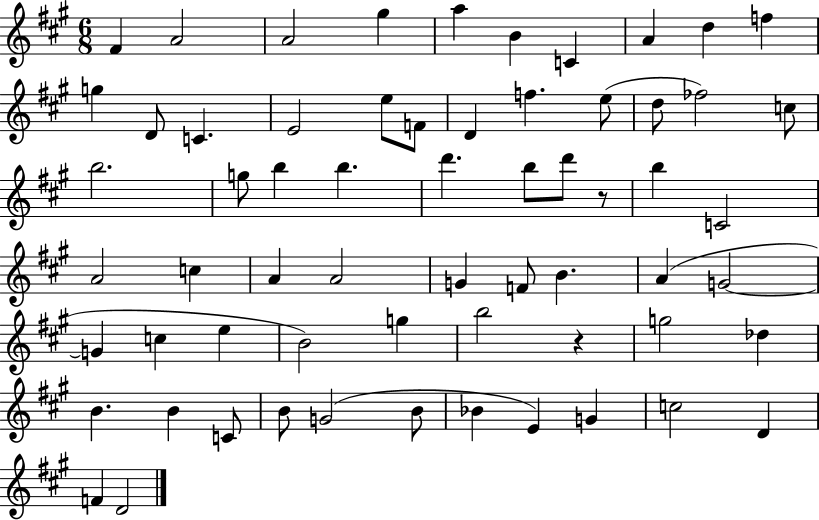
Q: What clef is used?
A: treble